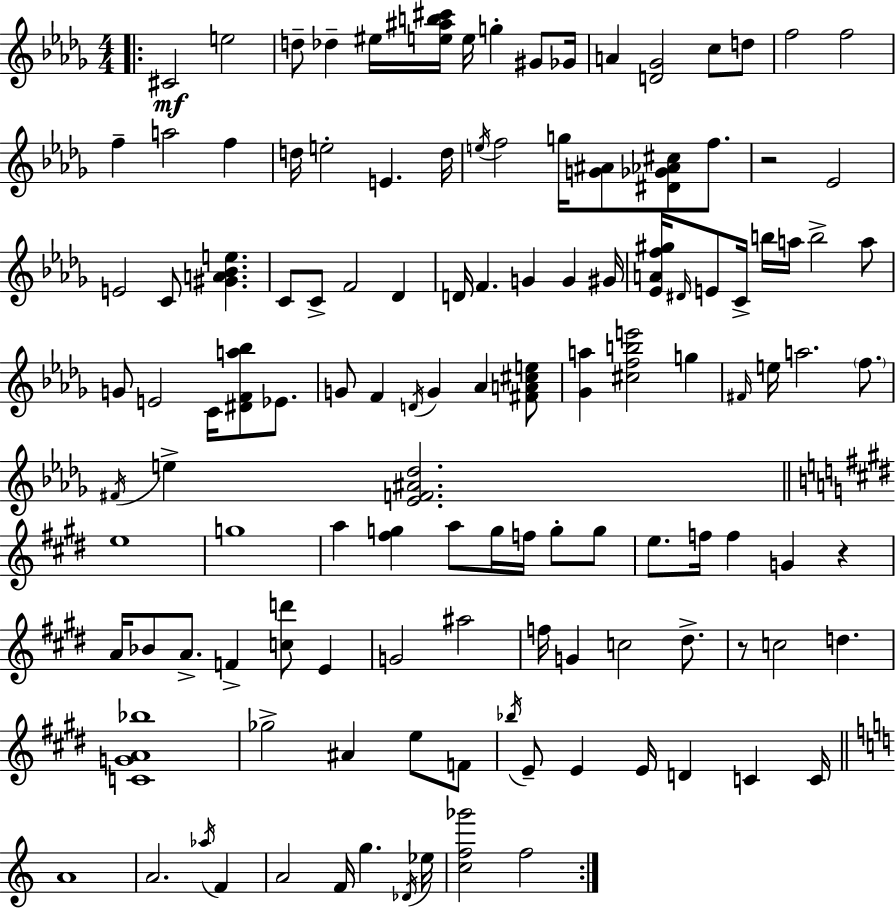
{
  \clef treble
  \numericTimeSignature
  \time 4/4
  \key bes \minor
  \repeat volta 2 { \bar ".|:" cis'2\mf e''2 | d''8-- des''4-- eis''16 <e'' ais'' b'' cis'''>16 e''16 g''4-. gis'8 ges'16 | a'4 <d' ges'>2 c''8 d''8 | f''2 f''2 | \break f''4-- a''2 f''4 | d''16 e''2-. e'4. d''16 | \acciaccatura { e''16 } f''2 g''16 <g' ais'>8 <dis' ges' aes' cis''>8 f''8. | r2 ees'2 | \break e'2 c'8 <gis' a' bes' e''>4. | c'8 c'8-> f'2 des'4 | d'16 f'4. g'4 g'4 gis'16 | <ees' a' f'' gis''>16 \grace { dis'16 } e'8 c'16-> b''16 a''16 b''2-> a''8 | \break g'8 e'2 c'16 <dis' f' a'' bes''>8 ees'8. | g'8 f'4 \acciaccatura { d'16 } g'4 aes'4 <fis' a' cis'' e''>8 | <ges' a''>4 <cis'' f'' b'' e'''>2 g''4 | \grace { fis'16 } e''16 a''2. \parenthesize f''8. | \break \acciaccatura { fis'16 } e''4-> <ees' f' ais' des''>2. | \bar "||" \break \key e \major e''1 | g''1 | a''4 <fis'' g''>4 a''8 g''16 f''16 g''8-. g''8 | e''8. f''16 f''4 g'4 r4 | \break a'16 bes'8 a'8.-> f'4-> <c'' d'''>8 e'4 | g'2 ais''2 | f''16 g'4 c''2 dis''8.-> | r8 c''2 d''4. | \break <c' g' a' bes''>1 | ges''2-> ais'4 e''8 f'8 | \acciaccatura { bes''16 } e'8-- e'4 e'16 d'4 c'4 c'16 | \bar "||" \break \key a \minor a'1 | a'2. \acciaccatura { aes''16 } f'4 | a'2 f'16 g''4. \acciaccatura { des'16 } ees''16 | <c'' f'' ges'''>2 f''2 | \break }
}